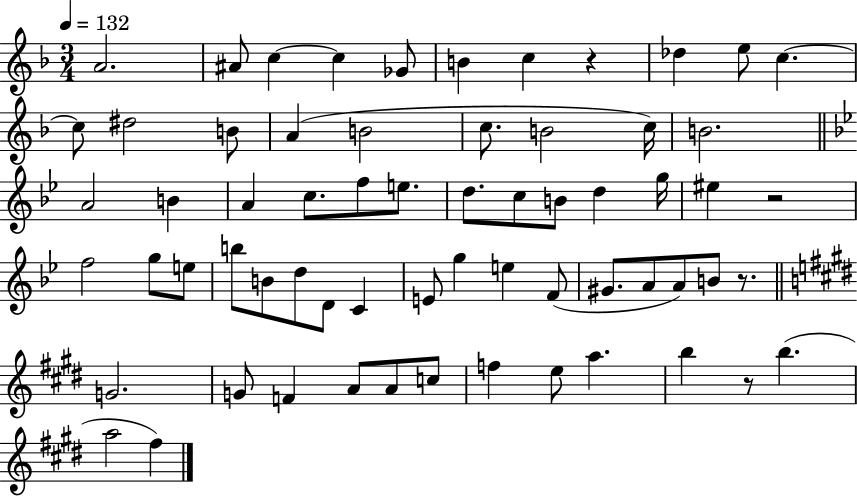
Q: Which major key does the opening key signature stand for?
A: F major